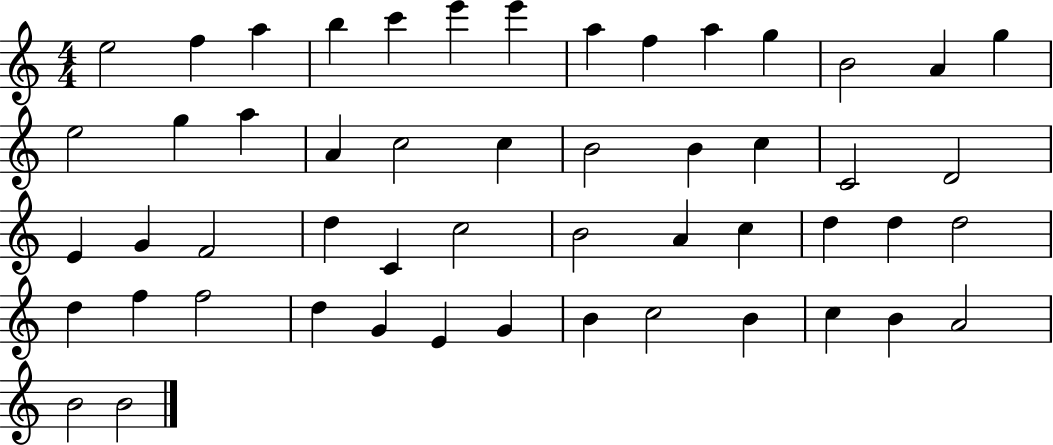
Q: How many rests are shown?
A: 0